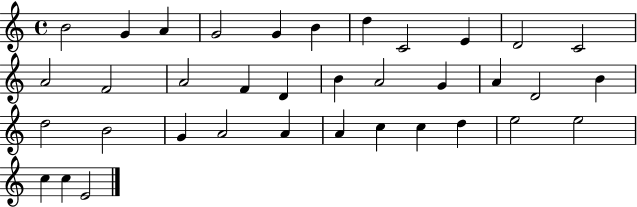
{
  \clef treble
  \time 4/4
  \defaultTimeSignature
  \key c \major
  b'2 g'4 a'4 | g'2 g'4 b'4 | d''4 c'2 e'4 | d'2 c'2 | \break a'2 f'2 | a'2 f'4 d'4 | b'4 a'2 g'4 | a'4 d'2 b'4 | \break d''2 b'2 | g'4 a'2 a'4 | a'4 c''4 c''4 d''4 | e''2 e''2 | \break c''4 c''4 e'2 | \bar "|."
}